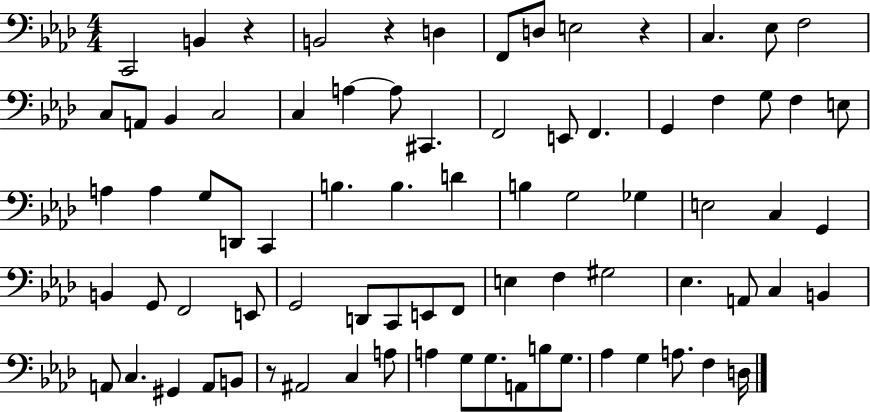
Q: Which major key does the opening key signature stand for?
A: Ab major